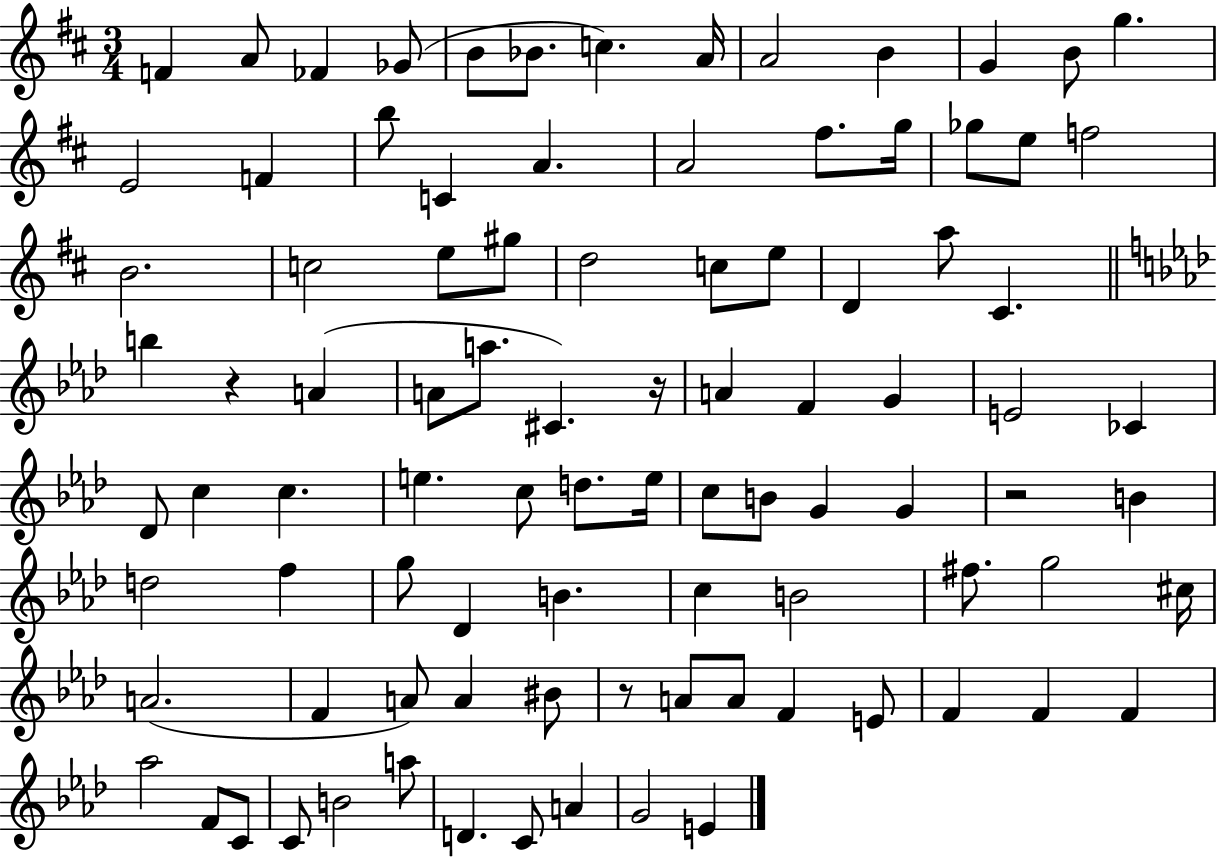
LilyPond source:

{
  \clef treble
  \numericTimeSignature
  \time 3/4
  \key d \major
  f'4 a'8 fes'4 ges'8( | b'8 bes'8. c''4.) a'16 | a'2 b'4 | g'4 b'8 g''4. | \break e'2 f'4 | b''8 c'4 a'4. | a'2 fis''8. g''16 | ges''8 e''8 f''2 | \break b'2. | c''2 e''8 gis''8 | d''2 c''8 e''8 | d'4 a''8 cis'4. | \break \bar "||" \break \key aes \major b''4 r4 a'4( | a'8 a''8. cis'4.) r16 | a'4 f'4 g'4 | e'2 ces'4 | \break des'8 c''4 c''4. | e''4. c''8 d''8. e''16 | c''8 b'8 g'4 g'4 | r2 b'4 | \break d''2 f''4 | g''8 des'4 b'4. | c''4 b'2 | fis''8. g''2 cis''16 | \break a'2.( | f'4 a'8) a'4 bis'8 | r8 a'8 a'8 f'4 e'8 | f'4 f'4 f'4 | \break aes''2 f'8 c'8 | c'8 b'2 a''8 | d'4. c'8 a'4 | g'2 e'4 | \break \bar "|."
}